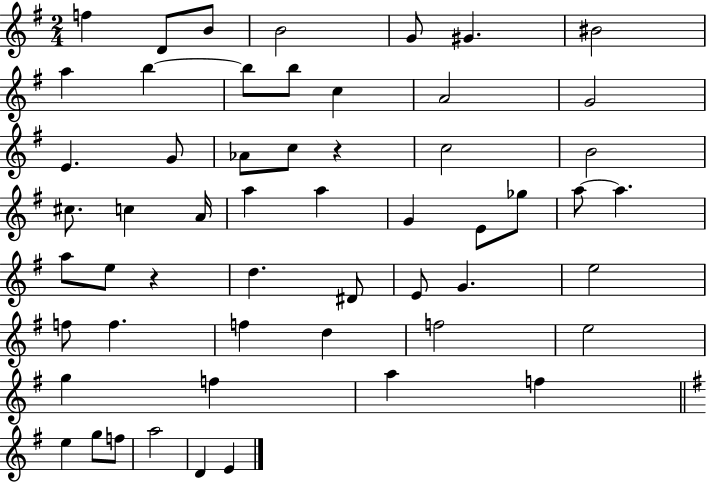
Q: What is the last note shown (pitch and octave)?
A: E4